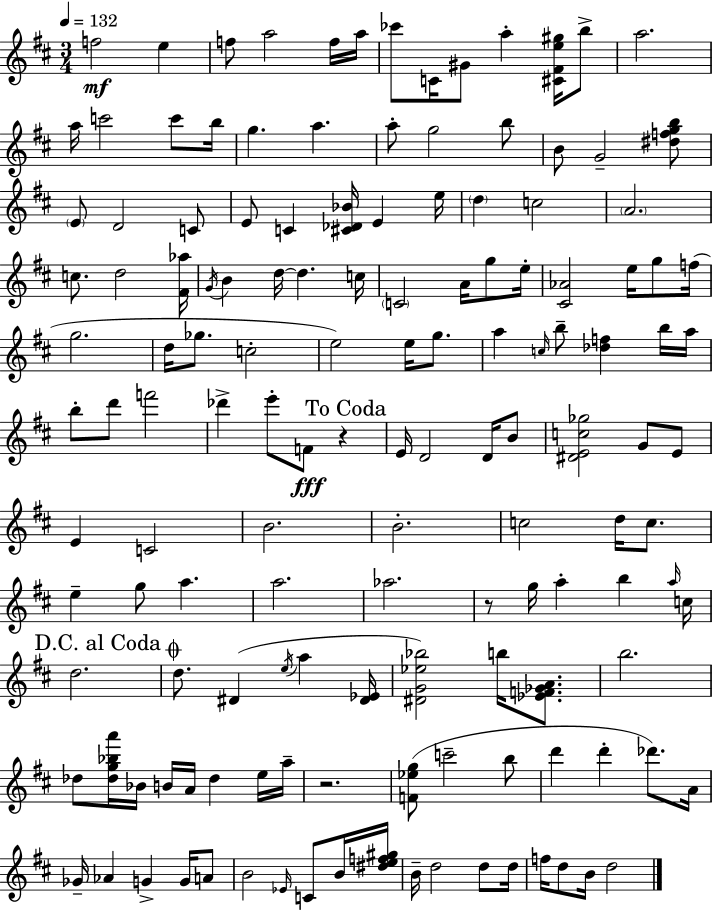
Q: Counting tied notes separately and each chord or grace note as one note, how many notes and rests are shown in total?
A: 141